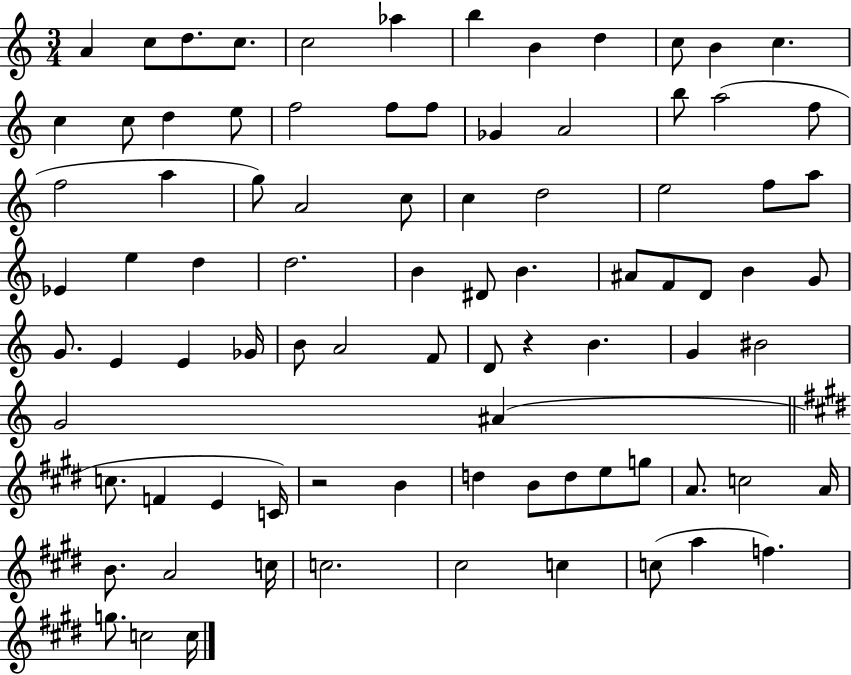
A4/q C5/e D5/e. C5/e. C5/h Ab5/q B5/q B4/q D5/q C5/e B4/q C5/q. C5/q C5/e D5/q E5/e F5/h F5/e F5/e Gb4/q A4/h B5/e A5/h F5/e F5/h A5/q G5/e A4/h C5/e C5/q D5/h E5/h F5/e A5/e Eb4/q E5/q D5/q D5/h. B4/q D#4/e B4/q. A#4/e F4/e D4/e B4/q G4/e G4/e. E4/q E4/q Gb4/s B4/e A4/h F4/e D4/e R/q B4/q. G4/q B#4/h G4/h A#4/q C5/e. F4/q E4/q C4/s R/h B4/q D5/q B4/e D5/e E5/e G5/e A4/e. C5/h A4/s B4/e. A4/h C5/s C5/h. C#5/h C5/q C5/e A5/q F5/q. G5/e. C5/h C5/s